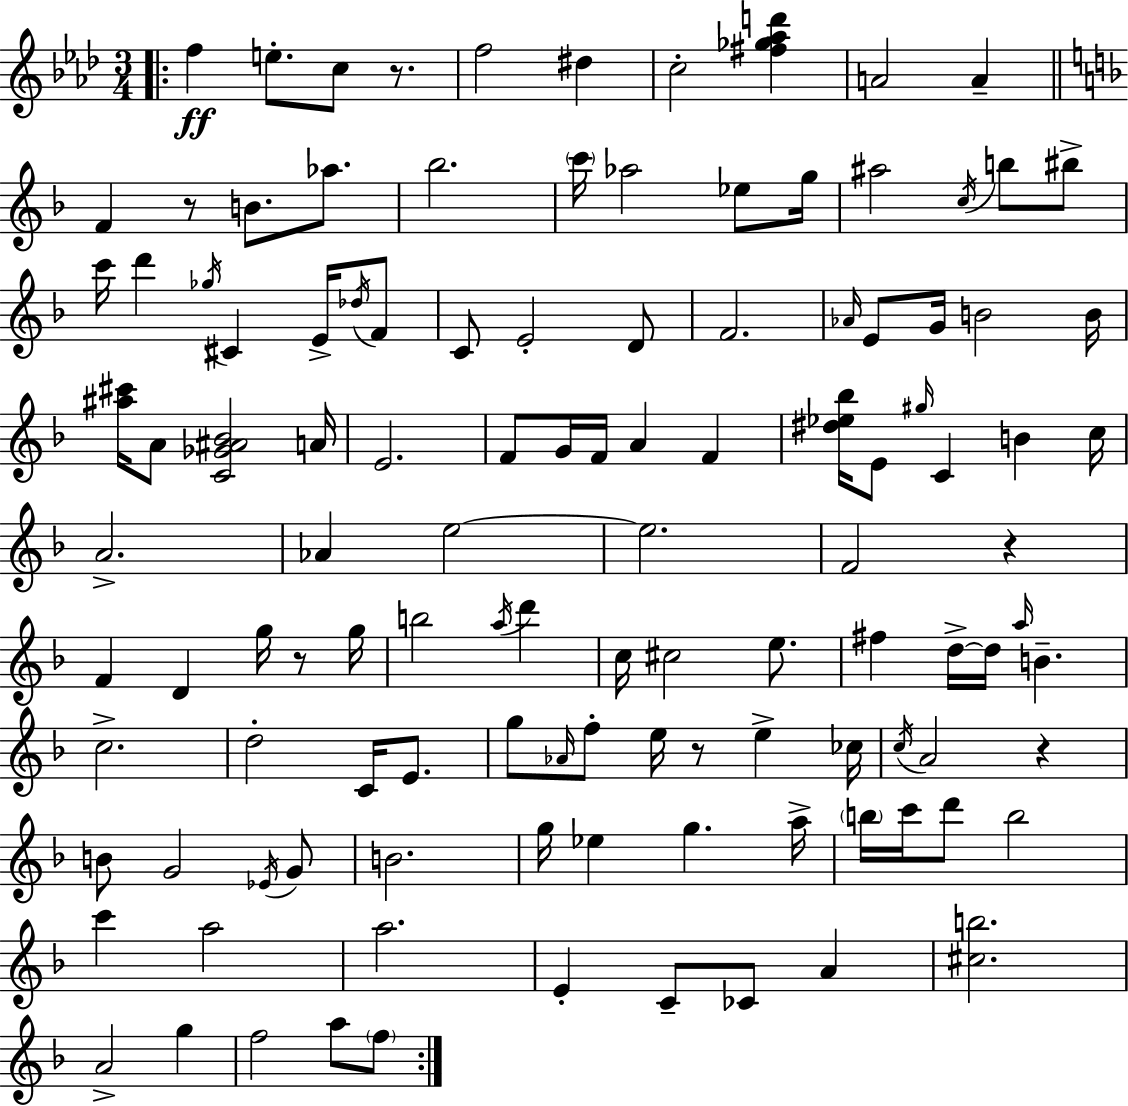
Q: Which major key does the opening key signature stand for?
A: Ab major